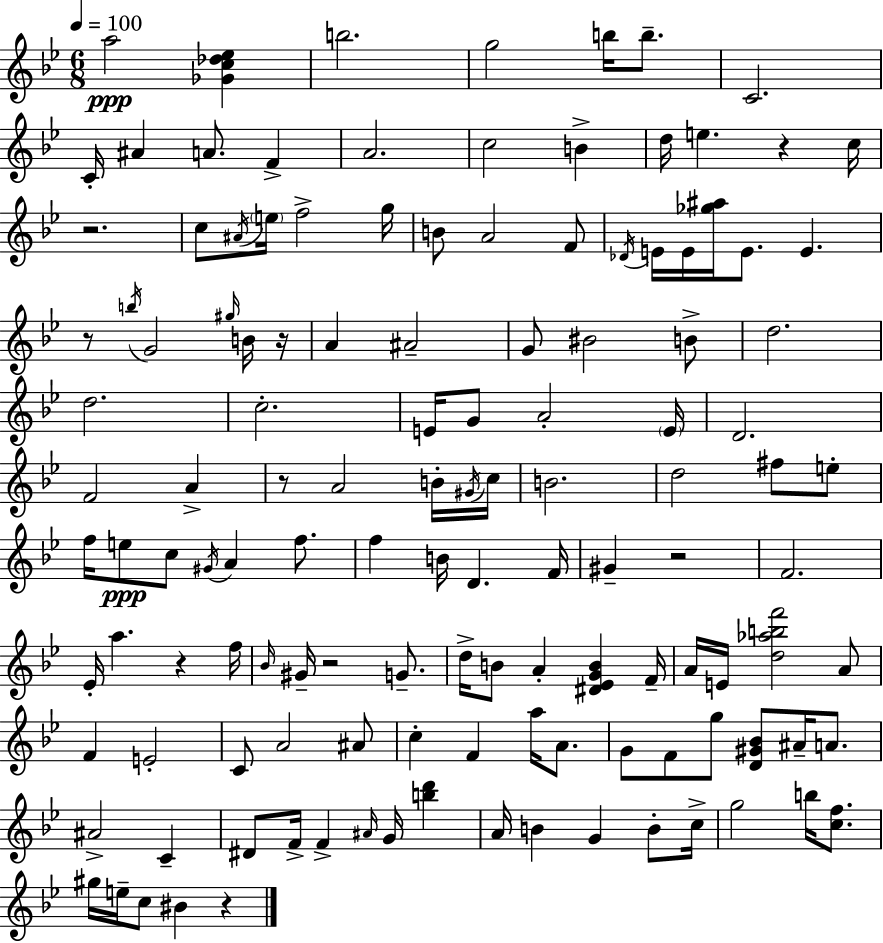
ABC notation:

X:1
T:
M:6/8
L:1/8
Q:1/4=100
K:Bb
!ppp!a4 [_Gc_de]2 | =b6 | g4 =b/2 !tenuto!=b3/2 | C6 |
.C/2 ^A2 =A3/2 !accent!F2 | A6 | c4 !accent!=B2 | d/2 =e3 z2 c/2 |
z6 | c {/^A/2} =e/2 !accent!f4 g/2 | =B A4 F | {/_D/2} =E/2 =E/2 [_g^a]/2 =E3/2 =E3 |
z {/=b/2} G4 {^g/2} =B/2 z/2 | A2 !tenuto!^A4 | G ^B4 !accent!=B | d6 |
d6 | .c6 | =E/2 G .A4 =E/2 | D6 |
F4 !accent!A2 | z A4 .=B/2 {/^G/2} c/2 | =B6 | d4 ^f .=e |
f/2 !ppp!=e c {/^G/2} A2 f3/2 | f2 =B/2 D3 F/2 | !tenuto!^G2 z4 | F6 |
.E/2 a3 z2 f/2 | {B/2} !tenuto!^G/2 z4 !tenuto!=G3/2 | !accent!d/2 =B .A2 [^DEG=B]2 !tenuto!F/2 | A/2 =E/2 [d_a=bf']4 =A |
F2 .=E4 | C A4 ^A | .c2 F2 a/2 A3/2 | G F g [D^GB] !tenuto!^A/2 =A3/2 |
!accent!^A4 !tenuto!C2 | ^D !accent!F/2 !accent!F2 {^A/2} G/2 [=b=d']2 | A/2 =B2 G2 .=B !accent!c/2 | g4 =b/2 [cf]3/2 |
^g/2 !tenuto!=e/2 c ^B2 z2 |]